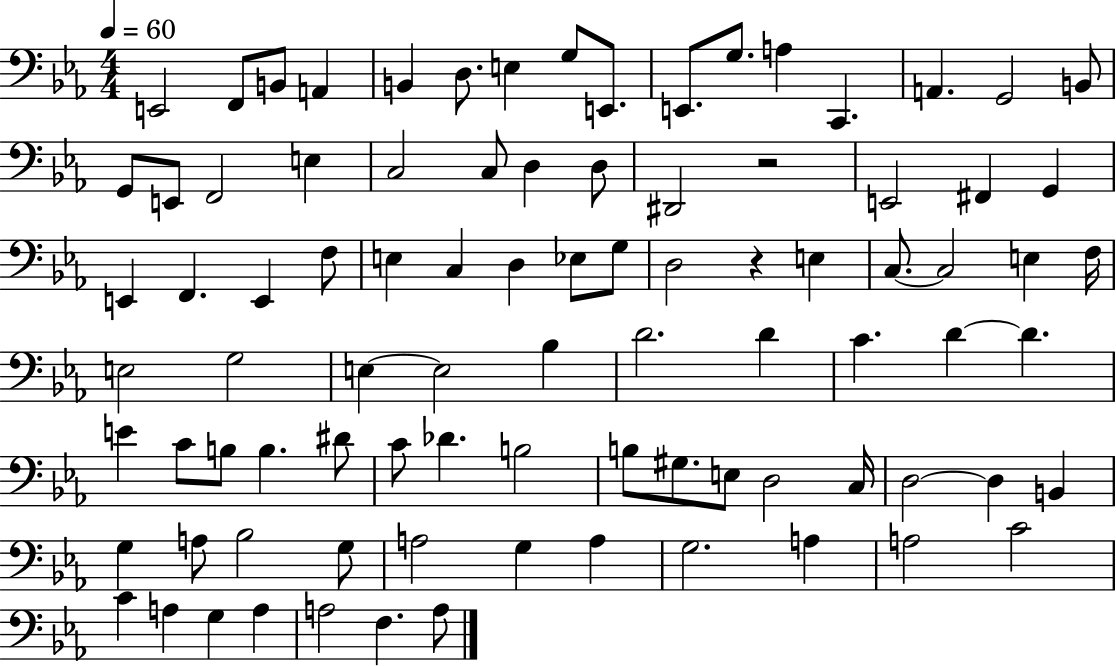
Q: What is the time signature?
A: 4/4